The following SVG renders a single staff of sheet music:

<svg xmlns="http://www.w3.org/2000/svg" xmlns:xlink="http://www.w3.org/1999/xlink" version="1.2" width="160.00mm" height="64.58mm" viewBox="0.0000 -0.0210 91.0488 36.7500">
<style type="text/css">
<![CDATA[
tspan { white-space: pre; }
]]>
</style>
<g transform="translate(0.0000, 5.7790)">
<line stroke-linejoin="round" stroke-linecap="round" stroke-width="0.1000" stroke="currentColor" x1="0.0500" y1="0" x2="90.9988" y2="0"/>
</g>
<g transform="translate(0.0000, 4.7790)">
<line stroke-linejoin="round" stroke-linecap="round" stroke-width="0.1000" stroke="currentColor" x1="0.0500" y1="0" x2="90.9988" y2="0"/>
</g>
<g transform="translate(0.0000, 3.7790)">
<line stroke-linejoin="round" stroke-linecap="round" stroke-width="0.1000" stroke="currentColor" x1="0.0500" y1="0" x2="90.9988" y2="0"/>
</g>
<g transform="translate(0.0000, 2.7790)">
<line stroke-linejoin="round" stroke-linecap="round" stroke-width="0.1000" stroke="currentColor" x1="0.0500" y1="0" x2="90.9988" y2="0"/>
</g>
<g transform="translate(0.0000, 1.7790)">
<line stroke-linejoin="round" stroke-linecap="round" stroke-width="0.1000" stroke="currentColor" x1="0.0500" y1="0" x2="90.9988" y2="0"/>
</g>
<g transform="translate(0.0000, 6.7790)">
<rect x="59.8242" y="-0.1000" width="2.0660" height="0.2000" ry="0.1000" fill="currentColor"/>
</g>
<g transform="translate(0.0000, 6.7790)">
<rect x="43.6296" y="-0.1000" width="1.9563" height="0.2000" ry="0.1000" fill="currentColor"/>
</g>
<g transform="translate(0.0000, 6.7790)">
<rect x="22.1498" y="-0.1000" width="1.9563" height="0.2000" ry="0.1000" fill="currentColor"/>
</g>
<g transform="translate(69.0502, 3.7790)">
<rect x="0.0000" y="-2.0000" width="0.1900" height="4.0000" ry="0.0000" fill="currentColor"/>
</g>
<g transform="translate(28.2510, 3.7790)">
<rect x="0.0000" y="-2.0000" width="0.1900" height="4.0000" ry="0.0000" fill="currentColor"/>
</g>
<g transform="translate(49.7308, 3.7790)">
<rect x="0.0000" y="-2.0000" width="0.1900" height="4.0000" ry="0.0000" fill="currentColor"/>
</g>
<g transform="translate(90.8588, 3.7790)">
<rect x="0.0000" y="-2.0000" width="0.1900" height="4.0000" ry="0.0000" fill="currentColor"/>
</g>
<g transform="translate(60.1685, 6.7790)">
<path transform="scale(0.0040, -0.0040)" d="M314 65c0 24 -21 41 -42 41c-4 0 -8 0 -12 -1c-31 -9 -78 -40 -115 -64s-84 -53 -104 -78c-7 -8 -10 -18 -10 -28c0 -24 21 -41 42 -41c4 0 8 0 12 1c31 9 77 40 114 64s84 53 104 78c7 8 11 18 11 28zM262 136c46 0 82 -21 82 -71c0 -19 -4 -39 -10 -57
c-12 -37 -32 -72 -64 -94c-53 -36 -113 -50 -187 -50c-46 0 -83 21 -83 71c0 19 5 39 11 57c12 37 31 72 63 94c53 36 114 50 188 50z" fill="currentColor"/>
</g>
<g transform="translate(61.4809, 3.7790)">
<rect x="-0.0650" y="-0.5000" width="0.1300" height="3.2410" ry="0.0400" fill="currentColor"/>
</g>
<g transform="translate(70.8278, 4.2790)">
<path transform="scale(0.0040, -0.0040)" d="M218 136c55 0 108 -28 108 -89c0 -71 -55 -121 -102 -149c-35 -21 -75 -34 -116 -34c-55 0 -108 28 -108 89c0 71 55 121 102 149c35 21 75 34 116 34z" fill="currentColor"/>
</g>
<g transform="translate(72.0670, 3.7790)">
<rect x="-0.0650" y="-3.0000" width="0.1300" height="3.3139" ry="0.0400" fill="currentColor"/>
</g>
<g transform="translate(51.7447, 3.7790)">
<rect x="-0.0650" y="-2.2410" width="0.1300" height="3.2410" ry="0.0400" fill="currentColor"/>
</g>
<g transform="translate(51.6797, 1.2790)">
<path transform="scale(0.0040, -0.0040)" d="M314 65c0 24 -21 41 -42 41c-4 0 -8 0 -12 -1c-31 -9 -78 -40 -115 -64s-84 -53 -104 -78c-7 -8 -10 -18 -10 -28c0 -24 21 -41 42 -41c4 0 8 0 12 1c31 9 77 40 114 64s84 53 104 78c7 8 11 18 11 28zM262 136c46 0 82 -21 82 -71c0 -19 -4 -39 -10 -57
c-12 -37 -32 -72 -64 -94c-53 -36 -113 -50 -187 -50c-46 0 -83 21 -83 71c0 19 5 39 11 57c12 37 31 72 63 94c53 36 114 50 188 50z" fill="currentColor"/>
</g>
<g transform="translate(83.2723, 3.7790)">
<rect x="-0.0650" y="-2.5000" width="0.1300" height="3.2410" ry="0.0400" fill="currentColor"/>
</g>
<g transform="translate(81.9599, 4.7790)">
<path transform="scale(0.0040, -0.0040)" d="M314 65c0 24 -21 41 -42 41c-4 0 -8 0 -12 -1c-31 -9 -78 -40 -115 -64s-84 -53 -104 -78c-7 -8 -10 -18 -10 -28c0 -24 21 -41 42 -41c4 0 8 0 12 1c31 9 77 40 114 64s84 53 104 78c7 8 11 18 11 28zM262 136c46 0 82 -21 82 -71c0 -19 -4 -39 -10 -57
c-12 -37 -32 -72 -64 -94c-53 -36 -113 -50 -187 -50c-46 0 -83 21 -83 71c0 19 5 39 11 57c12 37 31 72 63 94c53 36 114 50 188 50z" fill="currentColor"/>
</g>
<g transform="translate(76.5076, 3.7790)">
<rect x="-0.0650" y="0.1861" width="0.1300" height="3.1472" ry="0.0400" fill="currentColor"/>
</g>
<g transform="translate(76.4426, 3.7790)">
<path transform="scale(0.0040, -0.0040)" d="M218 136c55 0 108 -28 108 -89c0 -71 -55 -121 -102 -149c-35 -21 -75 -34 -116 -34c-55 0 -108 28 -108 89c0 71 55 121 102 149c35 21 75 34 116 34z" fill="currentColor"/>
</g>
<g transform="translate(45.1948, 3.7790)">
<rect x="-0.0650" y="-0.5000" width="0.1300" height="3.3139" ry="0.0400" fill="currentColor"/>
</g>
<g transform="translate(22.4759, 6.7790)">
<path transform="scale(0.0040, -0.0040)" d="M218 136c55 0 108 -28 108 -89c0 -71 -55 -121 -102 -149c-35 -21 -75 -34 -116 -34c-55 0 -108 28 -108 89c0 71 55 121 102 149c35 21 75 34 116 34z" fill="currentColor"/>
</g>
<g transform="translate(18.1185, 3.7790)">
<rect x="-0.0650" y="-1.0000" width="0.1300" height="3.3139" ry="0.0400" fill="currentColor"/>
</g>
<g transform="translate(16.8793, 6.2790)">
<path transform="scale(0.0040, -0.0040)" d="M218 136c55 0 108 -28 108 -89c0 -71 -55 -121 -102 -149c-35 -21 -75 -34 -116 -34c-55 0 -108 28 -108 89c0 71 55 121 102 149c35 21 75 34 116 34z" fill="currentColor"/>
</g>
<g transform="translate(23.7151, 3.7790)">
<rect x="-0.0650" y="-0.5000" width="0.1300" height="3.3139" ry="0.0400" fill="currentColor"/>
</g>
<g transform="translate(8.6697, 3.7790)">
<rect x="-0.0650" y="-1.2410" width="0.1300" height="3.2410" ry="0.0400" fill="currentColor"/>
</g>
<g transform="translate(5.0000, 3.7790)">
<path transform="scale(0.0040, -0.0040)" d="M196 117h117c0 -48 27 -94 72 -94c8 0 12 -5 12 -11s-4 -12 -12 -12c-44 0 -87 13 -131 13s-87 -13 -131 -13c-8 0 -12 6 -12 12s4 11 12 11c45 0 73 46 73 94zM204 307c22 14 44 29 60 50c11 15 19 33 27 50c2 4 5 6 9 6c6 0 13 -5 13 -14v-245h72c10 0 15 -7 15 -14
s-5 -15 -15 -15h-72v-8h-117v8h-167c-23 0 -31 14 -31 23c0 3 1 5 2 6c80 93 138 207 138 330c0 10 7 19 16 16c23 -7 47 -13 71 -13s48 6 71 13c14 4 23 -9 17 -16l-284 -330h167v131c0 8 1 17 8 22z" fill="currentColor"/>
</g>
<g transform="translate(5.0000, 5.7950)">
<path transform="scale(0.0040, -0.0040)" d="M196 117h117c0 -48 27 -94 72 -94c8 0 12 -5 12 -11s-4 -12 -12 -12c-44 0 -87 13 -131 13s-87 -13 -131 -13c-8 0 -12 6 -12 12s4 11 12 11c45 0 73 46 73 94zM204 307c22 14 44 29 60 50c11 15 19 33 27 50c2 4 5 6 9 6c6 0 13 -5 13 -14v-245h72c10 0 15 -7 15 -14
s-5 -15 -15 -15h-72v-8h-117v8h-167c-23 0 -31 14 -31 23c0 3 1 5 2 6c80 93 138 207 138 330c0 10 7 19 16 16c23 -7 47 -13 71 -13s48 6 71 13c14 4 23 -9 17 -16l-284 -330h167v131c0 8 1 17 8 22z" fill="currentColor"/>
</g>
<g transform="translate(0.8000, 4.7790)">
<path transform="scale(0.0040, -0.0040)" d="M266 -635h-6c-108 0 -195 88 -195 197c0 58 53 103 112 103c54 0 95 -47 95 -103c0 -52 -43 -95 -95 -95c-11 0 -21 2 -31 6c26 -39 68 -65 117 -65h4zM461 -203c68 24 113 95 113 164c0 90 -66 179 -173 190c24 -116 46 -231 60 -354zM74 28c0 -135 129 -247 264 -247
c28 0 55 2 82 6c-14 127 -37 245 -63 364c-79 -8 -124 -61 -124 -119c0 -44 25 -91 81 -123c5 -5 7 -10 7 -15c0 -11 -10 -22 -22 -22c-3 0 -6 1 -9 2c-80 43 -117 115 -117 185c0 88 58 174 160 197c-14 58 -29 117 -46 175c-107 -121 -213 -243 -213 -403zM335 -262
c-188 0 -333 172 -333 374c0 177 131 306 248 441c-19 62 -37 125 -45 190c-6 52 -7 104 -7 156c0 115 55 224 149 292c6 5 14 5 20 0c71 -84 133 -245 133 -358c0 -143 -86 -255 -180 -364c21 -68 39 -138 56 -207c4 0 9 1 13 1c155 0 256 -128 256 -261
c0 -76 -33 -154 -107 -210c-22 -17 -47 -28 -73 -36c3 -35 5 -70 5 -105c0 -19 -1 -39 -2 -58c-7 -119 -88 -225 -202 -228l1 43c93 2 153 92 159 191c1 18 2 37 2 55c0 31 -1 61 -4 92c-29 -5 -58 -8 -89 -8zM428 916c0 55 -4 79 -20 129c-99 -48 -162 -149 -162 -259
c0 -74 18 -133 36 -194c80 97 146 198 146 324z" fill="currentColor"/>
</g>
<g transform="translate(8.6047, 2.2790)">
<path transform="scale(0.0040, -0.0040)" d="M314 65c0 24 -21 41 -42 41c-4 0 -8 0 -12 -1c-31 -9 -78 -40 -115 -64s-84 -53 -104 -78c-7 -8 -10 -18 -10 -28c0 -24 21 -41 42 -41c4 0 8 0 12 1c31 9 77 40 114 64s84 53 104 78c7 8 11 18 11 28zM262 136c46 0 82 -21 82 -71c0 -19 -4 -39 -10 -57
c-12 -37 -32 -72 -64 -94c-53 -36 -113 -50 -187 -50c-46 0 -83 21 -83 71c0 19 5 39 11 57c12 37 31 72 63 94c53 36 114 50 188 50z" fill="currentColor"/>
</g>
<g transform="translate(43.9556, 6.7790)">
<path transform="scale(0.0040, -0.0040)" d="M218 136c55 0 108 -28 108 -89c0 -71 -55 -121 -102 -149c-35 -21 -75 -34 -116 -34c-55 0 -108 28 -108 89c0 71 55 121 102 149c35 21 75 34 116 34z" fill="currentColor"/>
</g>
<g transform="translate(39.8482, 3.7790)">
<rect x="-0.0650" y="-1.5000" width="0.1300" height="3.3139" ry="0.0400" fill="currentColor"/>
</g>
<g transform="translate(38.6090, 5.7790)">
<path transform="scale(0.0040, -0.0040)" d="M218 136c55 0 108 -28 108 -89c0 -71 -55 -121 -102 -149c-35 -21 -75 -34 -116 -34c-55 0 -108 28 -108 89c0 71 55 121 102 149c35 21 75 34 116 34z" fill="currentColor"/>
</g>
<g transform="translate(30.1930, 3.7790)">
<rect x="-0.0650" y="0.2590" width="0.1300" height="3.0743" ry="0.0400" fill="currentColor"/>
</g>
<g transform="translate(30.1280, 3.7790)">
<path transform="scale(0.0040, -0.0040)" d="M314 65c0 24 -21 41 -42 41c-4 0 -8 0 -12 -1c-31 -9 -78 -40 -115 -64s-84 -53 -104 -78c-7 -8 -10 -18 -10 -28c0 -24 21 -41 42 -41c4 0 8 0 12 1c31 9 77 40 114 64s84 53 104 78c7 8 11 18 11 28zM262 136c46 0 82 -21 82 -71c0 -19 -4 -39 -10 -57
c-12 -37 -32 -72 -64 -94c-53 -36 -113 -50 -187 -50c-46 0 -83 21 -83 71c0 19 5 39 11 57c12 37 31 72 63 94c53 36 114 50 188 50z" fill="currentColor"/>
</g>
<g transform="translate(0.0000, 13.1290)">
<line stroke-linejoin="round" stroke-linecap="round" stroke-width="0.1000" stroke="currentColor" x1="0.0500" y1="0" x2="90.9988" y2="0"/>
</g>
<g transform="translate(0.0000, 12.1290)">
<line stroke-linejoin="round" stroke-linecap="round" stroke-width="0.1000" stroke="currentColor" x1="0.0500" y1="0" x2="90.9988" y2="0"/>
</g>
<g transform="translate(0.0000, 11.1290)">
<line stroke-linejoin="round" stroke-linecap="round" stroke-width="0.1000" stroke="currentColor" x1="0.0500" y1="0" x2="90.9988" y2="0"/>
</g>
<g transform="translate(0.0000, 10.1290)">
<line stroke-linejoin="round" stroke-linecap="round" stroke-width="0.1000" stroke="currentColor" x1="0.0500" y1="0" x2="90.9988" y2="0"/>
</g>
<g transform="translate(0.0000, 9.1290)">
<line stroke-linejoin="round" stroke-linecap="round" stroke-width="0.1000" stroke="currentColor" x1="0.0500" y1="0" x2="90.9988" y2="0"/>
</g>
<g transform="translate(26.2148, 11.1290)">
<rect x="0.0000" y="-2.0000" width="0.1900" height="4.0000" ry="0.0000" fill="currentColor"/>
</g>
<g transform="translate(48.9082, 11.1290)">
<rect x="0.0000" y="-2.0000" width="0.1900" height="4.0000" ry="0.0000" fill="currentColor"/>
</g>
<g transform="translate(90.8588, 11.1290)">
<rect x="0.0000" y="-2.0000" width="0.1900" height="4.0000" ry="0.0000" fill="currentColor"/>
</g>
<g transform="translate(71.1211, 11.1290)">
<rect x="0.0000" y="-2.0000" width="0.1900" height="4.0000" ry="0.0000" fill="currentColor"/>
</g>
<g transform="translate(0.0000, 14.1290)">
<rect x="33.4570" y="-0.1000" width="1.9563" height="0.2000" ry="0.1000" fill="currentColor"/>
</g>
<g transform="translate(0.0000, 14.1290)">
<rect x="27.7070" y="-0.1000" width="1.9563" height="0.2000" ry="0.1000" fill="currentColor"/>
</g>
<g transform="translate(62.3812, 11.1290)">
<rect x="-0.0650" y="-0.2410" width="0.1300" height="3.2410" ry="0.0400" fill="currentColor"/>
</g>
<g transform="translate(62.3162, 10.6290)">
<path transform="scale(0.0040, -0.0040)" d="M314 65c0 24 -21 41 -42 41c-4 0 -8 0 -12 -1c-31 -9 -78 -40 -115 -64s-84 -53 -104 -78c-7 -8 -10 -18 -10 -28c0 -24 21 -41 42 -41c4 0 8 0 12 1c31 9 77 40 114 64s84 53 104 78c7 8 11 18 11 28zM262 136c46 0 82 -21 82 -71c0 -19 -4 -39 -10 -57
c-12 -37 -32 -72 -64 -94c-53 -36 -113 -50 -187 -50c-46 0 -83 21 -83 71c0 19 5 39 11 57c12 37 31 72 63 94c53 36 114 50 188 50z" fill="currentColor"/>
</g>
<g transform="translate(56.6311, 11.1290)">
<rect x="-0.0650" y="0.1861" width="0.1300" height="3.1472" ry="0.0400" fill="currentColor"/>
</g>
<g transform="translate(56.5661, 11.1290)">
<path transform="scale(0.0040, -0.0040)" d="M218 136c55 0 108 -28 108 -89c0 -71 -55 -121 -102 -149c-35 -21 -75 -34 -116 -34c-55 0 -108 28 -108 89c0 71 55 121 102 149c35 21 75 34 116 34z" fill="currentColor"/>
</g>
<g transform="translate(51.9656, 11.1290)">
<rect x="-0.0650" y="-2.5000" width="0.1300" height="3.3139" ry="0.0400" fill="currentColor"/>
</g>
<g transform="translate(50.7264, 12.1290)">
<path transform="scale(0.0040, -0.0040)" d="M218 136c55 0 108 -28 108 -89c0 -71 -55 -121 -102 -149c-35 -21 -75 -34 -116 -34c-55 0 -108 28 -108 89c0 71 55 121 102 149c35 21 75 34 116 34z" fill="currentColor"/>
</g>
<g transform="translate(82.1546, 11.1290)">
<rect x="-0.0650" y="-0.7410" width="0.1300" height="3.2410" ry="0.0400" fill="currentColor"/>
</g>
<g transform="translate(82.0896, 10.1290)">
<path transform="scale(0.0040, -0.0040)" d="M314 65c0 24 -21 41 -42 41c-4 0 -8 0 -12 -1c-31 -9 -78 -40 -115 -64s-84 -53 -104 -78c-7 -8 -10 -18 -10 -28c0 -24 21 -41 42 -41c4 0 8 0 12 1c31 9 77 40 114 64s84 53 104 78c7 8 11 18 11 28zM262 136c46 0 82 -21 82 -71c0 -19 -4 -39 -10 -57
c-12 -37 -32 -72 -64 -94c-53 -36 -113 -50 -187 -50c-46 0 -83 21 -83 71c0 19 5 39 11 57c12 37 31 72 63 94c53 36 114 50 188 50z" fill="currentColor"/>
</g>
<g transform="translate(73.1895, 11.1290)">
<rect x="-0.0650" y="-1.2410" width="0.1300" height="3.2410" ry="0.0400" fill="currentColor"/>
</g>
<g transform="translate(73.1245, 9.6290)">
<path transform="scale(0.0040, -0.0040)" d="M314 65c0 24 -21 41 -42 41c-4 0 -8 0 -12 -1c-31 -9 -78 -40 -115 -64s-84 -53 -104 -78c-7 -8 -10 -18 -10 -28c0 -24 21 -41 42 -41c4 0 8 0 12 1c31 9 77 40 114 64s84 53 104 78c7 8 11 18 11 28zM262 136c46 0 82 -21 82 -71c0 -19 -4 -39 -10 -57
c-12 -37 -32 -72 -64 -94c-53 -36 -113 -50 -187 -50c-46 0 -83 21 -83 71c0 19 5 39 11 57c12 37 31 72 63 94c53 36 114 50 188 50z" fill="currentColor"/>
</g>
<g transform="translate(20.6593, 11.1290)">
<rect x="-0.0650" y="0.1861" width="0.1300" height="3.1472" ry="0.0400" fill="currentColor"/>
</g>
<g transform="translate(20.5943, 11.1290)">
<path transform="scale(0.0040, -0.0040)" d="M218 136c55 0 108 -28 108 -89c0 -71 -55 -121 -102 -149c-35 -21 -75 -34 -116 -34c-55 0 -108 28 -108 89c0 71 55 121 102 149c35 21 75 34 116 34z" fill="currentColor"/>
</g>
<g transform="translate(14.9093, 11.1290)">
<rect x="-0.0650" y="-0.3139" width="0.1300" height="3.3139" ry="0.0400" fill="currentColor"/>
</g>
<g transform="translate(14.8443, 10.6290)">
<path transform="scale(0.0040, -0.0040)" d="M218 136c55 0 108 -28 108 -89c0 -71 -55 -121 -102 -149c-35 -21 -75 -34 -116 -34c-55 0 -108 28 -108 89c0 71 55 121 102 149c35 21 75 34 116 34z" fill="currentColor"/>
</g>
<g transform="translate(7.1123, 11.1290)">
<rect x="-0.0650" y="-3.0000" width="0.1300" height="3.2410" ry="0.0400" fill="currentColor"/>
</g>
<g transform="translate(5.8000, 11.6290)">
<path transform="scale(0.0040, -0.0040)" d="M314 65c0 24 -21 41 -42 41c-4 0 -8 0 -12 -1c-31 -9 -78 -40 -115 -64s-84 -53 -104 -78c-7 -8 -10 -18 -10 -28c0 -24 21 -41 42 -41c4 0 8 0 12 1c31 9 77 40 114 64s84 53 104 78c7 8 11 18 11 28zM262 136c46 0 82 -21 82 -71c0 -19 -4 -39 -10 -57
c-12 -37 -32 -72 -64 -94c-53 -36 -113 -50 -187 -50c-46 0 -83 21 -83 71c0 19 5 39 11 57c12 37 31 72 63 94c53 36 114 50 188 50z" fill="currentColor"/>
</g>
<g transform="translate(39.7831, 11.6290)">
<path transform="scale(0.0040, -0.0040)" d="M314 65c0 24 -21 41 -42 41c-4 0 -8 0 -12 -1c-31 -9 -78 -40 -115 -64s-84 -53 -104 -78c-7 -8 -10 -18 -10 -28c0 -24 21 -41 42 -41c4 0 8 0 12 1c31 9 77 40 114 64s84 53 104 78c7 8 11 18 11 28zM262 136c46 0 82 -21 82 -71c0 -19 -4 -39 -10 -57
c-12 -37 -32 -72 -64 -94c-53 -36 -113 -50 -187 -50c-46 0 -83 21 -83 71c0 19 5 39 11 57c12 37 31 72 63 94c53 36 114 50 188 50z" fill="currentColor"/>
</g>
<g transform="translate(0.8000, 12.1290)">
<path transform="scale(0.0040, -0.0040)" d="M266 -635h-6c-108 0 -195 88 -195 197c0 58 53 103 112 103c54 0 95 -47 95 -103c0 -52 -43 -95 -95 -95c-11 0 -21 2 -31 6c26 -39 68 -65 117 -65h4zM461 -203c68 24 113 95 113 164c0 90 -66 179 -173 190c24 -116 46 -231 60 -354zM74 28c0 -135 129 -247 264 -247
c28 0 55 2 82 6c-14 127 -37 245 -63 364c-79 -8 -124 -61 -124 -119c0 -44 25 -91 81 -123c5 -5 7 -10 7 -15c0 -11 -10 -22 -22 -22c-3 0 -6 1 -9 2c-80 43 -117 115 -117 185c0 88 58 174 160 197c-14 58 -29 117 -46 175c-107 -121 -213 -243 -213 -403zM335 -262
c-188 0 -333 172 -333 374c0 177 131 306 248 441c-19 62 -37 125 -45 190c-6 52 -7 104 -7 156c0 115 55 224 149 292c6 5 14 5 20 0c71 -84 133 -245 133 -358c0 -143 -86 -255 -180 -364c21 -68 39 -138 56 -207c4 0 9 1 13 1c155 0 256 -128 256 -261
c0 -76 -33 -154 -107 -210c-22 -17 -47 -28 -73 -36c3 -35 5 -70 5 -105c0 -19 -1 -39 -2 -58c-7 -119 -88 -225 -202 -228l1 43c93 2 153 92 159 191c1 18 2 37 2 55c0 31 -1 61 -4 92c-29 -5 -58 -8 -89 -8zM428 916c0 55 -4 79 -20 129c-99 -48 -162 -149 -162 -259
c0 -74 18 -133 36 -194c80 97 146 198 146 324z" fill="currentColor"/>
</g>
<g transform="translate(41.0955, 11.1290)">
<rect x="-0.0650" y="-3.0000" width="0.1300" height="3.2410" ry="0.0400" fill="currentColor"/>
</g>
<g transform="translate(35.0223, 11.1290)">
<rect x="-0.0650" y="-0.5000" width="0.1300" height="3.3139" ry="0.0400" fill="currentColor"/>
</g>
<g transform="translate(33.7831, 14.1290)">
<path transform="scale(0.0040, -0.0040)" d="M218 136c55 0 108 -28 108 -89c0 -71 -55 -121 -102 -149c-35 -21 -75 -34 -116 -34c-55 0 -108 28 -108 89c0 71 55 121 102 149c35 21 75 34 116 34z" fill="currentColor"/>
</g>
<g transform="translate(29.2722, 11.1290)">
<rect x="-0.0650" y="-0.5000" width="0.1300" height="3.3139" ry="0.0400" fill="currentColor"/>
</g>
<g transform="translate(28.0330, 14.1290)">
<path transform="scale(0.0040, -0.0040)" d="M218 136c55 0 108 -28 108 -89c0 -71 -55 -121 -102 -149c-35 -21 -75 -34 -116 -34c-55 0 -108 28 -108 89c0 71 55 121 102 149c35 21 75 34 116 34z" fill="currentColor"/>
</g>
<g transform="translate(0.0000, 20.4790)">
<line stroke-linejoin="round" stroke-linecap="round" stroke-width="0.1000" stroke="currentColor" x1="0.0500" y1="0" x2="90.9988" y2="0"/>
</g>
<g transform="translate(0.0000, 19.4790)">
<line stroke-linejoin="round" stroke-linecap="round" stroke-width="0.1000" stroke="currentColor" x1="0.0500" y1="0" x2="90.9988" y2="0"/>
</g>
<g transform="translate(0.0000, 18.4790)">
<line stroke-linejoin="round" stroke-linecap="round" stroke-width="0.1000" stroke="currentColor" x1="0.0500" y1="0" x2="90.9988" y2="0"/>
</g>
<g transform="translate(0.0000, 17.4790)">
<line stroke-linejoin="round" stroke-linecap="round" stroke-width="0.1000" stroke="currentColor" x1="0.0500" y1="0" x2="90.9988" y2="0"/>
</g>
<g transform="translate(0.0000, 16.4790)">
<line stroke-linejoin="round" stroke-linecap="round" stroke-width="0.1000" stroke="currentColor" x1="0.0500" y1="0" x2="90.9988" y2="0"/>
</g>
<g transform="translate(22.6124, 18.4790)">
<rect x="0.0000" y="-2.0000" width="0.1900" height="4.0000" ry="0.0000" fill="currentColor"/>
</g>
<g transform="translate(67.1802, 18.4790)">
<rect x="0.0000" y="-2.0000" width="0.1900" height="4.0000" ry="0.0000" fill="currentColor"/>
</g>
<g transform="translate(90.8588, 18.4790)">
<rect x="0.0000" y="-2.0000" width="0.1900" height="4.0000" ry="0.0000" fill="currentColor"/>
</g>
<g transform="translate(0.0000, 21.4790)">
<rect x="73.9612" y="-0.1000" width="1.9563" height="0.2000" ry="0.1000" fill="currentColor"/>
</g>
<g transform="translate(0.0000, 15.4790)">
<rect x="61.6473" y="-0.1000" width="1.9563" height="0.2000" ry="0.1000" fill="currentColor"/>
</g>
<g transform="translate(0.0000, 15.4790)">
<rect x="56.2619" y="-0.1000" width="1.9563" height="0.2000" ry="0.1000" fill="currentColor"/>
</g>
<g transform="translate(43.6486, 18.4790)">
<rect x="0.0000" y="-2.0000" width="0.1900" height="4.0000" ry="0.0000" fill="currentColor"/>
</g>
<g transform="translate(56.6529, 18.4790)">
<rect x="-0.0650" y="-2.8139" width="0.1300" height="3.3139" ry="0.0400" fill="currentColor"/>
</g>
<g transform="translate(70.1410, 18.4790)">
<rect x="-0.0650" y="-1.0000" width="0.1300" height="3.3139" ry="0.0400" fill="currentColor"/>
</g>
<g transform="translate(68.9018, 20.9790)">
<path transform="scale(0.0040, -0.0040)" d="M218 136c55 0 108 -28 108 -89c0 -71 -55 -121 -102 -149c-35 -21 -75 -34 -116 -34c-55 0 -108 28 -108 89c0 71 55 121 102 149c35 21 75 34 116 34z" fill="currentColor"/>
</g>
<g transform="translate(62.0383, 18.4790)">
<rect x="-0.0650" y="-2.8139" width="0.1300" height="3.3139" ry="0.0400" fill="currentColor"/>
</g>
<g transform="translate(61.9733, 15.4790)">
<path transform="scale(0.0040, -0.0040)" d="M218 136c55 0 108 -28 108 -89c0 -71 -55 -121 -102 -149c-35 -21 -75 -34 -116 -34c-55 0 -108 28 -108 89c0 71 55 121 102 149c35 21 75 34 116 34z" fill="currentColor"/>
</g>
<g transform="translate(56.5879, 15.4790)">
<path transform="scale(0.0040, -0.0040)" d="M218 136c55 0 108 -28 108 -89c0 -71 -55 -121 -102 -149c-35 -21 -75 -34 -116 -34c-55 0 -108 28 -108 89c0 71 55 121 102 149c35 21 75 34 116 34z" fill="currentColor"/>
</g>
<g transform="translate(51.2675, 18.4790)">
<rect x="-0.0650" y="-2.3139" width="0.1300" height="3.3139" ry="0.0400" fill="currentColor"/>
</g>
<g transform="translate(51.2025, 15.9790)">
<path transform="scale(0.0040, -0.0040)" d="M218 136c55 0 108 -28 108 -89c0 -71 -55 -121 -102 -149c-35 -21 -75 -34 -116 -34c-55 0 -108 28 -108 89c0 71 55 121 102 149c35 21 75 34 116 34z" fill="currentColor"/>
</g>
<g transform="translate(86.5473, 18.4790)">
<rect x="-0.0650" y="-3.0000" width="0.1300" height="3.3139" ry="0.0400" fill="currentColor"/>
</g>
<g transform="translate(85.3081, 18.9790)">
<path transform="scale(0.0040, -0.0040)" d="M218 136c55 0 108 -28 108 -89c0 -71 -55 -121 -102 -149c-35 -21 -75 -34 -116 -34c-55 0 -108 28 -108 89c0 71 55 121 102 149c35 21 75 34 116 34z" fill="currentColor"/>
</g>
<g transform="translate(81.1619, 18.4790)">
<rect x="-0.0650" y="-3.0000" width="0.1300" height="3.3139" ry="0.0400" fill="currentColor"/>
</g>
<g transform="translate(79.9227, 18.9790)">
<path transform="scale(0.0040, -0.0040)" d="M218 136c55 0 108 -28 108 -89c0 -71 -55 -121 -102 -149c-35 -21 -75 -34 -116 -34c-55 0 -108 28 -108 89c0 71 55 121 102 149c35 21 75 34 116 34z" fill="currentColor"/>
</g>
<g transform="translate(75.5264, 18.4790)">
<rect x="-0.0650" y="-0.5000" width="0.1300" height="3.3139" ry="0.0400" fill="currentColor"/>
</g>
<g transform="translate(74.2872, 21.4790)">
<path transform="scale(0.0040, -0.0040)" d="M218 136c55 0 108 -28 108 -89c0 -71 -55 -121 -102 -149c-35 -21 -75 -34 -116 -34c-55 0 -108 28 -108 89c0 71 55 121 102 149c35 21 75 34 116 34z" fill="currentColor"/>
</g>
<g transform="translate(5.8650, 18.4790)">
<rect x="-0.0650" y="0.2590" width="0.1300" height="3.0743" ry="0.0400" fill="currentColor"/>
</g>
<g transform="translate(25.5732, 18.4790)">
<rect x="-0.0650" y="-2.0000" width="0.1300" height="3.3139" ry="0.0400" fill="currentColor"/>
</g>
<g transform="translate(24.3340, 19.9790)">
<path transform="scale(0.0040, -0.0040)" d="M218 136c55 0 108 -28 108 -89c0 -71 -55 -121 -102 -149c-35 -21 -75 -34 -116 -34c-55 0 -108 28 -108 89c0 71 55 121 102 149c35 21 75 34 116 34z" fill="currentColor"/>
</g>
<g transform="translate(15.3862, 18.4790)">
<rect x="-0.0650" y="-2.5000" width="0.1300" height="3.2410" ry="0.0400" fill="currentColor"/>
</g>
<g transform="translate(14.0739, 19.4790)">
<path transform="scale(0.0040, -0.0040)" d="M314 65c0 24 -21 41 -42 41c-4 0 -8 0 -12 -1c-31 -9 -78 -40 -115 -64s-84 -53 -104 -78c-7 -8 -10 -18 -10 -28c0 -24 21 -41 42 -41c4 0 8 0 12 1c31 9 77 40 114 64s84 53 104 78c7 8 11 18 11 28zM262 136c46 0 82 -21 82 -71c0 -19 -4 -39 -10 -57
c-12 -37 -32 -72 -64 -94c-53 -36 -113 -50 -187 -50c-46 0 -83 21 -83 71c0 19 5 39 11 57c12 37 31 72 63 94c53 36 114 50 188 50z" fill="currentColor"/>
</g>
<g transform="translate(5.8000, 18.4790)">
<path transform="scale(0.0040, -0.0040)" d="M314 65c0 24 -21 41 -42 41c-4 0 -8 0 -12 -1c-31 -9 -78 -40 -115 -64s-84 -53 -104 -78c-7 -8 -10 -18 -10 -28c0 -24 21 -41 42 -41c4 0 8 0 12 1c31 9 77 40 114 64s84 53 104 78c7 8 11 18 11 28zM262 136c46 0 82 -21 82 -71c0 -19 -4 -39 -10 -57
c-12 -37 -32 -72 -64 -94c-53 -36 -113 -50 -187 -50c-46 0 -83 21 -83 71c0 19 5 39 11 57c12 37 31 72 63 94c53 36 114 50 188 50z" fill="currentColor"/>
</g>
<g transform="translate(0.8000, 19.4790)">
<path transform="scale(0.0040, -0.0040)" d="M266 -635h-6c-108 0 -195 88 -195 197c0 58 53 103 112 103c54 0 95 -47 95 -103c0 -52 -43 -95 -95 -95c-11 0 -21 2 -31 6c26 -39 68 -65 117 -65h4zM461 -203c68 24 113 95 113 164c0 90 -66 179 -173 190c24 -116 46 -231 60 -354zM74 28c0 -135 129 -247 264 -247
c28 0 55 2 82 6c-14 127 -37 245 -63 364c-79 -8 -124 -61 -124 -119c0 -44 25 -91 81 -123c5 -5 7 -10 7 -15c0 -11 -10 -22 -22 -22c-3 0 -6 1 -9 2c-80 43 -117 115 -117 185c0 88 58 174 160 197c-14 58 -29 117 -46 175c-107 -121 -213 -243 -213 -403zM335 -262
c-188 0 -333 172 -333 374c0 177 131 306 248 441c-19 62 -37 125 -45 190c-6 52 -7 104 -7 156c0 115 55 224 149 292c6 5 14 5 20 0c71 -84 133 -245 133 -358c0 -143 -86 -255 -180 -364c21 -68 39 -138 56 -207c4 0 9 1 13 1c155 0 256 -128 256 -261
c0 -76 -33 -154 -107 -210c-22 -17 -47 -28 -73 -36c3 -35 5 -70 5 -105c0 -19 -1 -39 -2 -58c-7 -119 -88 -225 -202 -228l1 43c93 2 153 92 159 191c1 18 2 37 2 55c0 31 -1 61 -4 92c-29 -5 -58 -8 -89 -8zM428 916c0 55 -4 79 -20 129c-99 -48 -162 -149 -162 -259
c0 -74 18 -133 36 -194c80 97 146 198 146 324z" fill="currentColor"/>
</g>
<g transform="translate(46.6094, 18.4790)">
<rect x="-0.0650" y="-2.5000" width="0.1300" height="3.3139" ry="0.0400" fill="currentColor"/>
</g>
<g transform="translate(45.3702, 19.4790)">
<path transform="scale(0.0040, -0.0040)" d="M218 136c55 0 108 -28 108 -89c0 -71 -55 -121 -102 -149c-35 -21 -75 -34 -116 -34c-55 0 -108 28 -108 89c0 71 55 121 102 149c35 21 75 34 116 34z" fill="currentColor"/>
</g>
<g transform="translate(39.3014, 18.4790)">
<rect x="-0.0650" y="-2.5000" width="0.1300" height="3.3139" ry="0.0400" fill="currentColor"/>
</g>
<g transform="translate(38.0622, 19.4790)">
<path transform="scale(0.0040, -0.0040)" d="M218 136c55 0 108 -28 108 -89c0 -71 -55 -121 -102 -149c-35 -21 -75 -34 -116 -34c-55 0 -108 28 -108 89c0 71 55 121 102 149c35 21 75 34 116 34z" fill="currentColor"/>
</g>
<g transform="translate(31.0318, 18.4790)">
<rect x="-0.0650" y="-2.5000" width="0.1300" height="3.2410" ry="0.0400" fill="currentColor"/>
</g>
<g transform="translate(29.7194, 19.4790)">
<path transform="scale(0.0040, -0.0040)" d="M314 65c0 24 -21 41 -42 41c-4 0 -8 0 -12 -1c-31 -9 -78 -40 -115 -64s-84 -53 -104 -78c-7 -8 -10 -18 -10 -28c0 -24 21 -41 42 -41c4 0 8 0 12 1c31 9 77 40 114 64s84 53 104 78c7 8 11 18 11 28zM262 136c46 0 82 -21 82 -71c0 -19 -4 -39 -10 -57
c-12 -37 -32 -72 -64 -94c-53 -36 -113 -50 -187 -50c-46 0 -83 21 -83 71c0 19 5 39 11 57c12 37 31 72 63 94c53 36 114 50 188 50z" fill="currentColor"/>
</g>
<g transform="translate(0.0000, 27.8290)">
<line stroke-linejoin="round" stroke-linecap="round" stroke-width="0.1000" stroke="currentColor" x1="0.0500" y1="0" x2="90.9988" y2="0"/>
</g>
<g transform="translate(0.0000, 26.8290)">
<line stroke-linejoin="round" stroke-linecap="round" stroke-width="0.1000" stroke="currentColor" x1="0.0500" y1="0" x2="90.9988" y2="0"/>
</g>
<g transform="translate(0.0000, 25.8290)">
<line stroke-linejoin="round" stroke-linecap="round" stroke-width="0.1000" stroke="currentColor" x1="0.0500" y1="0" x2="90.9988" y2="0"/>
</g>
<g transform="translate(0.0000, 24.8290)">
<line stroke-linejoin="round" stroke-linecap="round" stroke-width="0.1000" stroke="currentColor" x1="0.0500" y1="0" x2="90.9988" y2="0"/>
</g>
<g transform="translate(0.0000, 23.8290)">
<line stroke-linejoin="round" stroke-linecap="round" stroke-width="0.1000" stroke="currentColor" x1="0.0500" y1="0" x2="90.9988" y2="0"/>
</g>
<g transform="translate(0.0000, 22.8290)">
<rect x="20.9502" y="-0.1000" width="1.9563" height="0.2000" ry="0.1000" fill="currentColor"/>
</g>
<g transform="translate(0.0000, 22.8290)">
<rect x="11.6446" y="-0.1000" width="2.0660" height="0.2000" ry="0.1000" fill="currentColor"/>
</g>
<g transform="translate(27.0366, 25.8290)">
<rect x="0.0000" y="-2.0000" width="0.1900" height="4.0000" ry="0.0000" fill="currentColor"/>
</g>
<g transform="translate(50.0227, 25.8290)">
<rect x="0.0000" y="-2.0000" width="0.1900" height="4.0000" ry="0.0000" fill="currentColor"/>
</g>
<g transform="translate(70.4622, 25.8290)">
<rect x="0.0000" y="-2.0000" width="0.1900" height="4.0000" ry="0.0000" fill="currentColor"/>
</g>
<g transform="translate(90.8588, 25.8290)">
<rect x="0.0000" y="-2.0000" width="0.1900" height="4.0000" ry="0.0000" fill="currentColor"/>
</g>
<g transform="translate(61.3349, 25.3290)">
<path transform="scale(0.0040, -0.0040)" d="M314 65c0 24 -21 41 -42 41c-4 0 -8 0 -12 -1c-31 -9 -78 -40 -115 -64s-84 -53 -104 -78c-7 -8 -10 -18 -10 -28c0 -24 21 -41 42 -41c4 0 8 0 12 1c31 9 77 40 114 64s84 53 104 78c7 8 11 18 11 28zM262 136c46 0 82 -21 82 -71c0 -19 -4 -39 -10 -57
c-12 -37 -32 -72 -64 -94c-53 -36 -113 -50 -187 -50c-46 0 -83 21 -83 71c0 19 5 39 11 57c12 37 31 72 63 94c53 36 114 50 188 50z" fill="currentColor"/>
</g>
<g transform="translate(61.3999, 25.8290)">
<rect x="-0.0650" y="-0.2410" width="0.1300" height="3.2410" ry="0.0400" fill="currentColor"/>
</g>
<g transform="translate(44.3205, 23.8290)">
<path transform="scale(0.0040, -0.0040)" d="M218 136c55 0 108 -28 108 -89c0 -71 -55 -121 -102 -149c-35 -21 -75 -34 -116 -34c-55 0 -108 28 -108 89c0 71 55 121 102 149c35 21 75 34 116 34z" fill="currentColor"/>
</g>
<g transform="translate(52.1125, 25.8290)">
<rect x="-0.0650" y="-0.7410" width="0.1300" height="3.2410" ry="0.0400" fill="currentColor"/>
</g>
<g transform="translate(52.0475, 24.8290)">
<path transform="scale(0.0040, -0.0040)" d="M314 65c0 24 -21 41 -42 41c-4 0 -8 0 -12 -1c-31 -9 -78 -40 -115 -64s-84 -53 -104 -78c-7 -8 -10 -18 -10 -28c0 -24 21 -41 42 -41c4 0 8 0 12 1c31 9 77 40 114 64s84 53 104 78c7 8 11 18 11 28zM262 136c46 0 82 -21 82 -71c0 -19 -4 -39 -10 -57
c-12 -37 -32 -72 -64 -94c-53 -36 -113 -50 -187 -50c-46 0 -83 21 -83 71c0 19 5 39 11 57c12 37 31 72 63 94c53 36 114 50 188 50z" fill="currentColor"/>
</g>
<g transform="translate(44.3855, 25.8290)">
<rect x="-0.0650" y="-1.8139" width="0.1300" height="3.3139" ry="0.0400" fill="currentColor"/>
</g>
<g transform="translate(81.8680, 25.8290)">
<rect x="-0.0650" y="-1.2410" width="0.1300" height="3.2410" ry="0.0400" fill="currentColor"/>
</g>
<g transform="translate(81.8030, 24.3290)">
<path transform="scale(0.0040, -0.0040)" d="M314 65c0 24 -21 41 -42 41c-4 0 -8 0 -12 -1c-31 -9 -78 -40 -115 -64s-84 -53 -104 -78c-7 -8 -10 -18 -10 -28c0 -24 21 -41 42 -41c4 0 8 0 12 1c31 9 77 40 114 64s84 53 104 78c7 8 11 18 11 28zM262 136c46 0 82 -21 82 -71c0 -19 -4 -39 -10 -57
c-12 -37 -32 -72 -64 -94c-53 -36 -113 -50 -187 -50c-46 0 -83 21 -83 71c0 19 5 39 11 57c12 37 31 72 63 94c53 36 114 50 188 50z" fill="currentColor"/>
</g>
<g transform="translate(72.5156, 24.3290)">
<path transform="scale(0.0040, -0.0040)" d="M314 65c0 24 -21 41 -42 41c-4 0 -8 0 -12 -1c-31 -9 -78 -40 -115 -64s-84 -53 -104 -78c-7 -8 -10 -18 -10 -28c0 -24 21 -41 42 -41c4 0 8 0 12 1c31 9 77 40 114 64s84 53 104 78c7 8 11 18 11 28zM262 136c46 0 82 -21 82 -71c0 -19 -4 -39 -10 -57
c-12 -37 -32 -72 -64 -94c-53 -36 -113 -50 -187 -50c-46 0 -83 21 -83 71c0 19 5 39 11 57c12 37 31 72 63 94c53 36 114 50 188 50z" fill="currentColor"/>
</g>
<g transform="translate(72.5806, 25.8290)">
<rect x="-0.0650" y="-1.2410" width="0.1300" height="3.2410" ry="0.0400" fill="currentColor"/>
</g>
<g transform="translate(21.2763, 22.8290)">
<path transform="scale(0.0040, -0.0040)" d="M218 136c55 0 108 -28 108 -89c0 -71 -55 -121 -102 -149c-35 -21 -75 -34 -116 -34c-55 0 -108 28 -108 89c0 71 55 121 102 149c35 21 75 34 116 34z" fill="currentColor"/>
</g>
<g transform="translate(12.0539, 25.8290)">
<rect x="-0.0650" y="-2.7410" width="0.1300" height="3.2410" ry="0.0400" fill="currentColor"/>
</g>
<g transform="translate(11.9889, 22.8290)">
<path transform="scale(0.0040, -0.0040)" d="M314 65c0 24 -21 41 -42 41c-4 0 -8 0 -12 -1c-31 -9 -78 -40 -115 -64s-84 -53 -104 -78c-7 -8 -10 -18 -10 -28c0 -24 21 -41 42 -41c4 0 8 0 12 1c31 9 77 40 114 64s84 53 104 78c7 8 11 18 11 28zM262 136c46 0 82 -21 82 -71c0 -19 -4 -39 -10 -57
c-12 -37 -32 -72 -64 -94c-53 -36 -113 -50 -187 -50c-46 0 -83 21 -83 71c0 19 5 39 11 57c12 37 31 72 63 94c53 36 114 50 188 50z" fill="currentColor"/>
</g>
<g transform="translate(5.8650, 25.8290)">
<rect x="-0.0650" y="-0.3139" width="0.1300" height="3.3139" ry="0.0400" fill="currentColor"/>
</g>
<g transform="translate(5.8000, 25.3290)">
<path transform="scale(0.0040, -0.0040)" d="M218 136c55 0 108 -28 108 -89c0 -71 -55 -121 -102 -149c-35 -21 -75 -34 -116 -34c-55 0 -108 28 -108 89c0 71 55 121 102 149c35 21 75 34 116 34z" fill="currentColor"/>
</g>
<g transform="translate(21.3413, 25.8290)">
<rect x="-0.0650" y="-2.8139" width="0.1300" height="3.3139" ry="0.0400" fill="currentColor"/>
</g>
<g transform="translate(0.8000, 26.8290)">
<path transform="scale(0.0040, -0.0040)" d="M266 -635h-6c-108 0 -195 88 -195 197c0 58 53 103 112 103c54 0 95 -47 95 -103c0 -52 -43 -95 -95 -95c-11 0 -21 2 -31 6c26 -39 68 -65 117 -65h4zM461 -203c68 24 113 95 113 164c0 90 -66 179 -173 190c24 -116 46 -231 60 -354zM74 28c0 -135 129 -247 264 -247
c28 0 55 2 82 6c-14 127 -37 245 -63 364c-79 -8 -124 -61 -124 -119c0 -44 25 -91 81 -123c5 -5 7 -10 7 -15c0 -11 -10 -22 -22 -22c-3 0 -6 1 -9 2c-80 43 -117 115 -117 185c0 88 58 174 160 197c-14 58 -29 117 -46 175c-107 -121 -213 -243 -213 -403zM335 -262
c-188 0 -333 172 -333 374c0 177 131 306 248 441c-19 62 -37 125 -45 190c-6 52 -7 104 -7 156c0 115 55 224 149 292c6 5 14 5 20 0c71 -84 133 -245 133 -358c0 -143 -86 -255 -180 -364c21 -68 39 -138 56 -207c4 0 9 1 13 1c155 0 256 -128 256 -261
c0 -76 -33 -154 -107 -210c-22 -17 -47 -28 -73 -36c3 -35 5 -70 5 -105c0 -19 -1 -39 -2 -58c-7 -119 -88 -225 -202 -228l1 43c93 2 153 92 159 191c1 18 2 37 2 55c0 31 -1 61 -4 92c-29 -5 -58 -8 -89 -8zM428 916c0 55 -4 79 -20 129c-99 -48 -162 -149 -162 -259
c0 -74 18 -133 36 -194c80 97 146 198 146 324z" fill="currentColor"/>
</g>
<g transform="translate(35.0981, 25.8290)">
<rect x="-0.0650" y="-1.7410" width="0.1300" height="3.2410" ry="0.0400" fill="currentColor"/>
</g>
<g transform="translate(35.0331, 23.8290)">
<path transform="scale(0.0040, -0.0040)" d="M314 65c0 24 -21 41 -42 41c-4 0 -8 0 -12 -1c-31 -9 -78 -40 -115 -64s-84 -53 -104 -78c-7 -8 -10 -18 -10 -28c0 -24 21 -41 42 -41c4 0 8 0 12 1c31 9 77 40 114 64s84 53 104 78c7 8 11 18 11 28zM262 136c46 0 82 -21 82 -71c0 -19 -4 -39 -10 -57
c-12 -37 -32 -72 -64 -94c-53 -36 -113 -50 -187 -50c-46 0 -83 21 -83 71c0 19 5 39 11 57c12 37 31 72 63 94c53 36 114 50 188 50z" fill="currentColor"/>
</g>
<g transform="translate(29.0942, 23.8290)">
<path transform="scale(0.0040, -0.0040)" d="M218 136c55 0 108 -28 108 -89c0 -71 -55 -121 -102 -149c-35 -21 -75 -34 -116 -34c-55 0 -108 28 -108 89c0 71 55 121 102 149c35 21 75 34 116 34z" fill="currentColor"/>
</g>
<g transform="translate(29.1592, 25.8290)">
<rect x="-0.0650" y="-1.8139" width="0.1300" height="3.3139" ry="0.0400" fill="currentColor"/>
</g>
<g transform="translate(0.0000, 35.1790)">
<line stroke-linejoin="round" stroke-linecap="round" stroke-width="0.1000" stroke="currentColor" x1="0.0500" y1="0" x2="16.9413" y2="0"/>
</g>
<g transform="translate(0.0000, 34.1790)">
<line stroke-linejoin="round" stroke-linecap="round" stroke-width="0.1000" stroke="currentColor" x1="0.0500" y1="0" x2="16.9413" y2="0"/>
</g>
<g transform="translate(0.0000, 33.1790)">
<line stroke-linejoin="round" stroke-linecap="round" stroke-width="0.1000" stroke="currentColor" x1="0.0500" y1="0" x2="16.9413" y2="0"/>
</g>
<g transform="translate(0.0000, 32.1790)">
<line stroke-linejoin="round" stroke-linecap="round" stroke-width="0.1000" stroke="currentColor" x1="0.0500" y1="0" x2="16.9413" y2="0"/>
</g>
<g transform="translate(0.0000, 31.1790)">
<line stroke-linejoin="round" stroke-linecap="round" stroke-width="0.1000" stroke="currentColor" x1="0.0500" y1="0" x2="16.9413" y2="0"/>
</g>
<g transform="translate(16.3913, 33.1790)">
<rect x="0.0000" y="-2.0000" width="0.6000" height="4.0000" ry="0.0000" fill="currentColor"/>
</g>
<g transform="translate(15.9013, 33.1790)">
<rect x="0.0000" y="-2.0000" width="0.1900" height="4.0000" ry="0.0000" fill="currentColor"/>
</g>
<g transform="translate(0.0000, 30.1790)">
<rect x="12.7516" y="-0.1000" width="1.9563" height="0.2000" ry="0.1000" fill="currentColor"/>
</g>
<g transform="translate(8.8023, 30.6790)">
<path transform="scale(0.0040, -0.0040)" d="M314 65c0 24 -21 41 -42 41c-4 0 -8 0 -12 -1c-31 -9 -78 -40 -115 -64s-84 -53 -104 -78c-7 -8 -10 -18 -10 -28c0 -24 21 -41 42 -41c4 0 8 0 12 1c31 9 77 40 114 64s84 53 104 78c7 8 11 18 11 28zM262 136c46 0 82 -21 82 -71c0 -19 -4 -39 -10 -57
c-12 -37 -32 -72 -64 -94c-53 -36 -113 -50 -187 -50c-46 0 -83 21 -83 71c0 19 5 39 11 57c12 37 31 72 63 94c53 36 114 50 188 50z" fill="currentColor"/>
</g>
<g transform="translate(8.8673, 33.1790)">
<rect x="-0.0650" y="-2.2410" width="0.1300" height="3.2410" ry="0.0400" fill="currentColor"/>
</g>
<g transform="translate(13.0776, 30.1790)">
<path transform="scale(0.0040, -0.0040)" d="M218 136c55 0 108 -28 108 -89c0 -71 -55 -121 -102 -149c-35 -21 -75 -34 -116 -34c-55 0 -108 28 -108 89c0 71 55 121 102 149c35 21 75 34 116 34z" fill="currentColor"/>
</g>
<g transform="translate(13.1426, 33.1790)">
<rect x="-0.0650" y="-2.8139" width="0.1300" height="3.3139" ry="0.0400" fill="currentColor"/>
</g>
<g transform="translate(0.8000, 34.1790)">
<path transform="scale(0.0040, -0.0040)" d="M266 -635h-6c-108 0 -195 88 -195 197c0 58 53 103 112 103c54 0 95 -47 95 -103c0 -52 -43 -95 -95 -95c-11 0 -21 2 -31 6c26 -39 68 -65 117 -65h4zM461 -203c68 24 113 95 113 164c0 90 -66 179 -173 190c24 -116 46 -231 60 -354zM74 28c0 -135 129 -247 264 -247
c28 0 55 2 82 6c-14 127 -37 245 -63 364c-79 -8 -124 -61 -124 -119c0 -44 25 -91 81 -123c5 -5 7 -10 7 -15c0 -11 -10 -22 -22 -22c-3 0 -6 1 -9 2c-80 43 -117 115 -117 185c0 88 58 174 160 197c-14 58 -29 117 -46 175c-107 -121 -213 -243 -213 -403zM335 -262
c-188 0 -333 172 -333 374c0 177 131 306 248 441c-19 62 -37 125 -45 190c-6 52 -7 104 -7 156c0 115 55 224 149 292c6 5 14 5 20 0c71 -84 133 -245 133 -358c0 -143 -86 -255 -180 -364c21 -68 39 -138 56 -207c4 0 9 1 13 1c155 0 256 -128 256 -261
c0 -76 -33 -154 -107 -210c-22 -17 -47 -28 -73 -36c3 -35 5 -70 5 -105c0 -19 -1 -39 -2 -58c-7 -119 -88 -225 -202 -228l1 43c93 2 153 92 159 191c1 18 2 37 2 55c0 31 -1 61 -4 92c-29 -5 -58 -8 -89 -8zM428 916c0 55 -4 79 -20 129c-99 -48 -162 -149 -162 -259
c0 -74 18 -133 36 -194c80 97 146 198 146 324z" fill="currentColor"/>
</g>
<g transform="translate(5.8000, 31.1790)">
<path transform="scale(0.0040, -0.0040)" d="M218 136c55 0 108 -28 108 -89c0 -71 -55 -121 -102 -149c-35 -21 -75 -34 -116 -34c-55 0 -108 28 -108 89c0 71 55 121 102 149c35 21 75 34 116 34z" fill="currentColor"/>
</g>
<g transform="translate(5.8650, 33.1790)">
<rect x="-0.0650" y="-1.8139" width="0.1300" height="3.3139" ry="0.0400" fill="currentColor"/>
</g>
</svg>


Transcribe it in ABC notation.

X:1
T:
M:4/4
L:1/8
K:C
e4 D2 C2 | B4 E2 C2 | g4 C4 | A2 B2 G4 |
A4 c2 B2 | C2 C2 A4 | G2 B2 c4 | e4 d4 |
B4 G4 | F2 G4 G2 | G2 g2 a2 a2 | D2 C2 A2 A2 |
c2 a4 a2 | f2 f4 f2 | d4 c4 | e4 e4 |
f2 g4 a2 |]